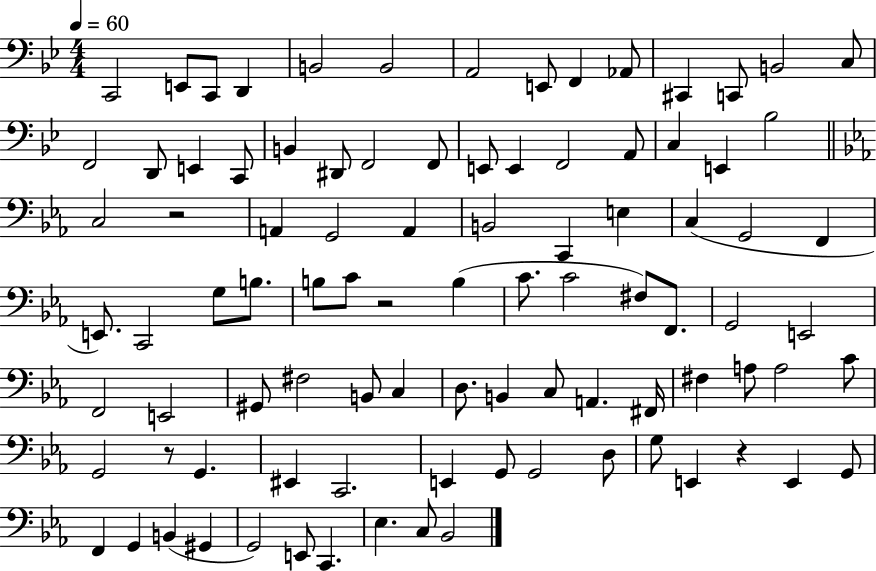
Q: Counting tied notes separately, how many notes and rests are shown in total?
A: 93